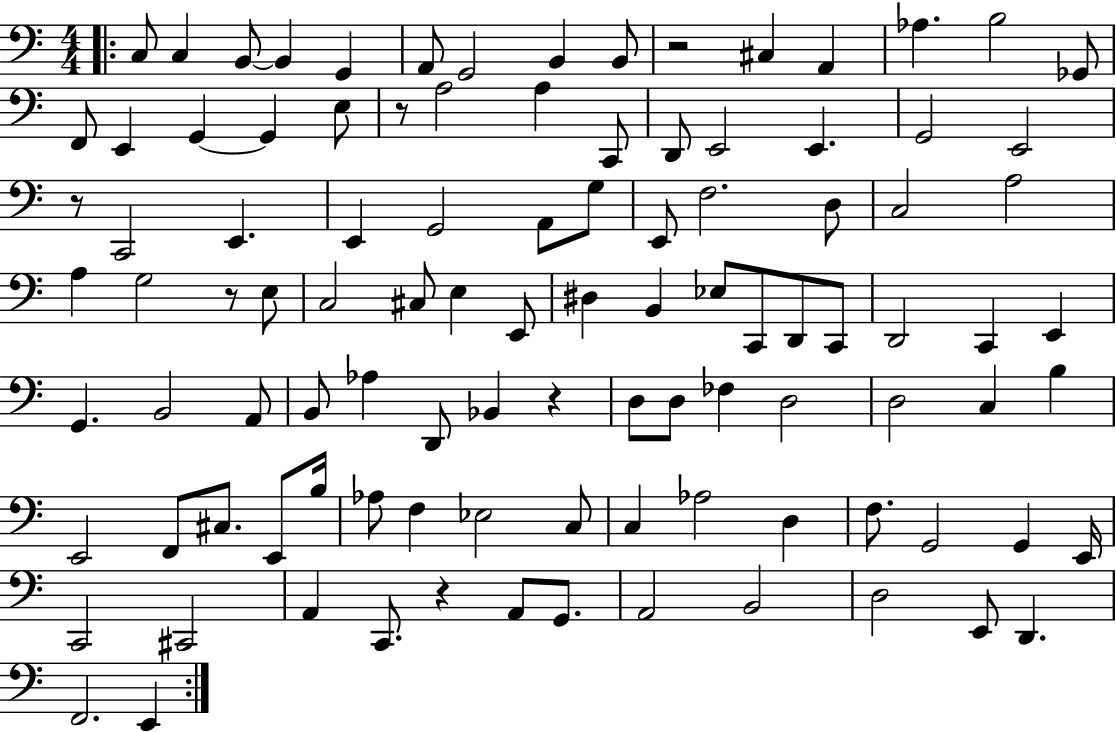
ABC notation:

X:1
T:
M:4/4
L:1/8
K:C clef=bass
|: C, C,2 B,,- B,,2 G,,2 | A,, G,,4 B,,2 B,, | z4 ^C,2 A,,2 | _A,3 B,4 _G,, |
F,, E,,2 G,,2- G,,2 E, | z A,4 A,2 C,, | D,, E,,4 E,,3 | G,,4 E,,4 |
z C,,4 E,,3 | E,,2 G,,4 A,, G, | E,, F,6 D, | C,4 A,4 |
A,2 G,4 z E, | C,4 ^C, E,2 E,, | ^D,2 B,,2 _E, C,, =D,, C,, | D,,4 C,,2 E,,2 |
G,,3 B,,4 A,, | B,, _A,2 D,, _B,,2 z2 | D, D, _F,2 D,4 | D,4 C,2 B,2 |
E,,4 F,, ^C,3/2 E,, B,/2 | _A, F,2 _E,4 C, | C,2 _A,4 D,2 | F,3/2 G,,4 G,,2 E,,/2 |
C,,4 ^C,,4 | A,,2 C,,3/2 z2 A,, G,,3/2 | A,,4 B,,4 | D,4 E,, D,,3 |
F,,6 E,,2 :|